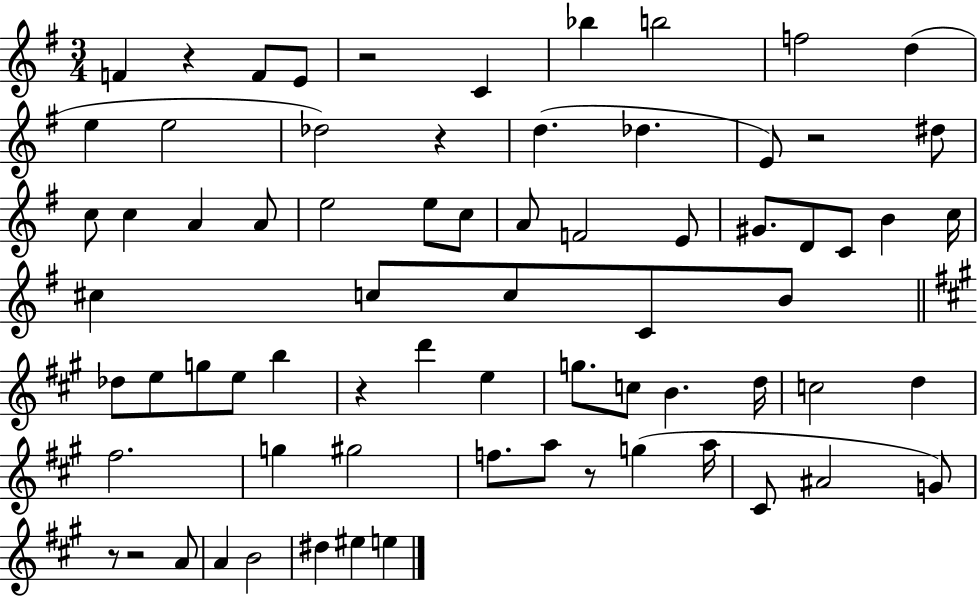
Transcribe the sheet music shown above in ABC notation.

X:1
T:
M:3/4
L:1/8
K:G
=F2 z2 =F E | z4 C2 | _b2 =b4 | =f4 (d2 |
e2 e4 | _d4) z2 | (d3 _d3 | E) z4 ^d |
c c2 A2 A | e4 e c | A =F4 E | ^G3/2 D C B2 c/2 |
^c2 =c =c =C B ||
K:A
_d e =g e b2 | z2 d'2 e2 | =g3/2 =c B3 d/2 | =c4 d2 |
f6 | =g2 ^g4 | =f3/2 a z (=g2 a/2 | C ^A4 =G) |
z z4 A | A2 B4 | ^d2 ^e2 =e2 |]